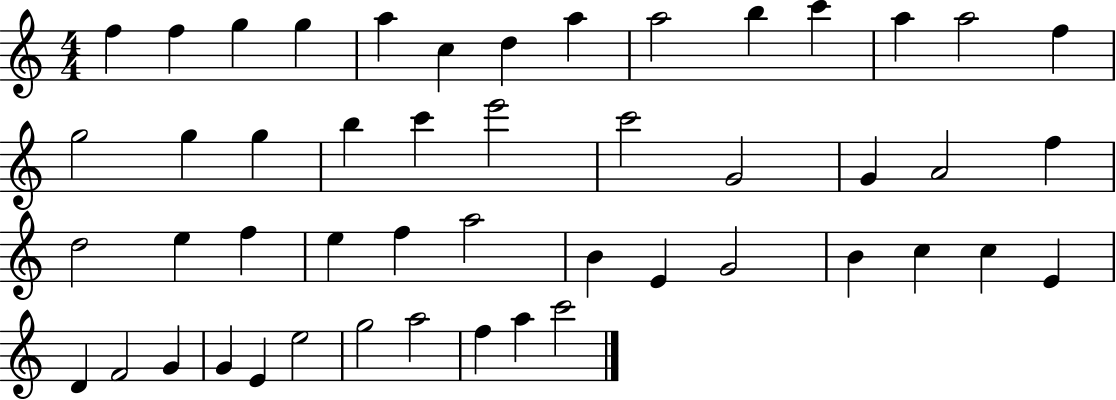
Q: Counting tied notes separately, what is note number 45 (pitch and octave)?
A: G5